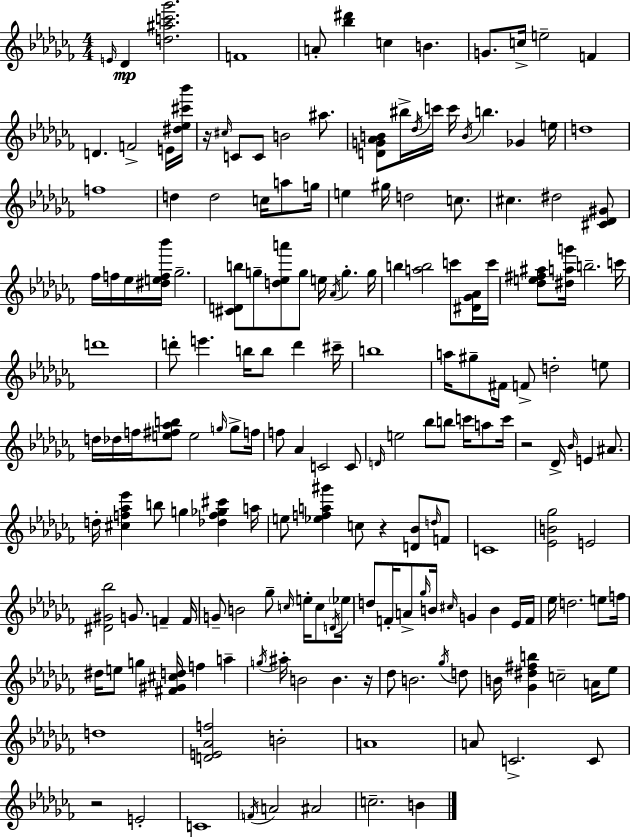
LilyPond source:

{
  \clef treble
  \numericTimeSignature
  \time 4/4
  \key aes \minor
  \grace { e'16 }\mp des'4 <d'' ais'' c''' ges'''>2. | f'1 | a'8-. <bes'' dis'''>4 c''4 b'4. | g'8. c''16-> e''2-- f'4 | \break d'4. f'2-> e'16 <dis'' ees'' cis''' bes'''>16 | r16 \grace { cis''16 } c'8 c'8 b'2 ais''8. | <d' g' aes' b'>8 bis''16-> \acciaccatura { des''16 } c'''16 c'''16 \acciaccatura { b'16 } b''4. ges'4 e''16 | d''1 | \break f''1 | d''4 d''2 c''16 a''8 g''16 | e''4 gis''16 d''2 c''8. | cis''4. dis''2 <cis' des' gis'>8 | \break fes''16 f''16 ees''16 <dis'' e'' f'' bes'''>16 ges''2.-- | <cis' d' b''>8 g''8-- <d'' ees'' a'''>8 g''8 e''16 \acciaccatura { aes'16 } g''4.-. g''16 | b''4 <a'' b''>2 c'''8 <dis' ges' aes'>16 c'''16 | <des'' e'' fis'' ais''>8 <dis'' a'' g'''>16 b''2.-- c'''16 | \break d'''1 | d'''8-. e'''4. b''16 b''8 d'''4 cis'''16-- | b''1 | a''16 gis''8-- fis'16 f'8-> d''2-. e''8 | \break d''16 des''16 f''16 <e'' fis'' aes'' b''>8 e''2 \grace { g''16 } g''8-> f''16 | f''8 aes'4 c'2 c'8 | \grace { d'16 } e''2 bes''8 b''8 c'''16 a''8 c'''16 | r2 des'16-> \grace { bes'16 } e'4 ais'8. | \break d''16-. <cis'' f'' aes'' ees'''>4 b''8 g''4 <des'' f'' ges'' cis'''>4 a''16 | e''8 <ees'' f'' a'' gis'''>4 c''8 r4 <d' bes'>8 \grace { d''16 } f'8 | c'1 | <ees' b' ges''>2 e'2 | \break <dis' gis' bes''>2 g'8. f'4-- f'16 | g'8-- b'2 ges''8-- \grace { c''16 } e''16-. c''8 \acciaccatura { d'16 } \parenthesize ees''16 | d''8 f'16-. a'8-> \grace { ges''16 } b'16 \grace { cis''16 } g'4 b'4 ees'16 f'16 | ees''16 d''2. e''8 f''16 | \break dis''16 e''8 g''4 <fis' gis' cis'' d''>16 f''4 a''4-- | \acciaccatura { g''16 } ais''16-. b'2 b'4. r16 | des''8 b'2. \acciaccatura { ges''16 } d''8 | b'16 <ges' dis'' fis'' b''>4 c''2-- a'16 ees''8 | \break d''1 | <d' e' aes' f''>2 b'2-. | a'1 | a'8 c'2.-> c'8 | \break r2 e'2-. | c'1 | \acciaccatura { f'16 } a'2 ais'2 | c''2.-- b'4 | \break \bar "|."
}